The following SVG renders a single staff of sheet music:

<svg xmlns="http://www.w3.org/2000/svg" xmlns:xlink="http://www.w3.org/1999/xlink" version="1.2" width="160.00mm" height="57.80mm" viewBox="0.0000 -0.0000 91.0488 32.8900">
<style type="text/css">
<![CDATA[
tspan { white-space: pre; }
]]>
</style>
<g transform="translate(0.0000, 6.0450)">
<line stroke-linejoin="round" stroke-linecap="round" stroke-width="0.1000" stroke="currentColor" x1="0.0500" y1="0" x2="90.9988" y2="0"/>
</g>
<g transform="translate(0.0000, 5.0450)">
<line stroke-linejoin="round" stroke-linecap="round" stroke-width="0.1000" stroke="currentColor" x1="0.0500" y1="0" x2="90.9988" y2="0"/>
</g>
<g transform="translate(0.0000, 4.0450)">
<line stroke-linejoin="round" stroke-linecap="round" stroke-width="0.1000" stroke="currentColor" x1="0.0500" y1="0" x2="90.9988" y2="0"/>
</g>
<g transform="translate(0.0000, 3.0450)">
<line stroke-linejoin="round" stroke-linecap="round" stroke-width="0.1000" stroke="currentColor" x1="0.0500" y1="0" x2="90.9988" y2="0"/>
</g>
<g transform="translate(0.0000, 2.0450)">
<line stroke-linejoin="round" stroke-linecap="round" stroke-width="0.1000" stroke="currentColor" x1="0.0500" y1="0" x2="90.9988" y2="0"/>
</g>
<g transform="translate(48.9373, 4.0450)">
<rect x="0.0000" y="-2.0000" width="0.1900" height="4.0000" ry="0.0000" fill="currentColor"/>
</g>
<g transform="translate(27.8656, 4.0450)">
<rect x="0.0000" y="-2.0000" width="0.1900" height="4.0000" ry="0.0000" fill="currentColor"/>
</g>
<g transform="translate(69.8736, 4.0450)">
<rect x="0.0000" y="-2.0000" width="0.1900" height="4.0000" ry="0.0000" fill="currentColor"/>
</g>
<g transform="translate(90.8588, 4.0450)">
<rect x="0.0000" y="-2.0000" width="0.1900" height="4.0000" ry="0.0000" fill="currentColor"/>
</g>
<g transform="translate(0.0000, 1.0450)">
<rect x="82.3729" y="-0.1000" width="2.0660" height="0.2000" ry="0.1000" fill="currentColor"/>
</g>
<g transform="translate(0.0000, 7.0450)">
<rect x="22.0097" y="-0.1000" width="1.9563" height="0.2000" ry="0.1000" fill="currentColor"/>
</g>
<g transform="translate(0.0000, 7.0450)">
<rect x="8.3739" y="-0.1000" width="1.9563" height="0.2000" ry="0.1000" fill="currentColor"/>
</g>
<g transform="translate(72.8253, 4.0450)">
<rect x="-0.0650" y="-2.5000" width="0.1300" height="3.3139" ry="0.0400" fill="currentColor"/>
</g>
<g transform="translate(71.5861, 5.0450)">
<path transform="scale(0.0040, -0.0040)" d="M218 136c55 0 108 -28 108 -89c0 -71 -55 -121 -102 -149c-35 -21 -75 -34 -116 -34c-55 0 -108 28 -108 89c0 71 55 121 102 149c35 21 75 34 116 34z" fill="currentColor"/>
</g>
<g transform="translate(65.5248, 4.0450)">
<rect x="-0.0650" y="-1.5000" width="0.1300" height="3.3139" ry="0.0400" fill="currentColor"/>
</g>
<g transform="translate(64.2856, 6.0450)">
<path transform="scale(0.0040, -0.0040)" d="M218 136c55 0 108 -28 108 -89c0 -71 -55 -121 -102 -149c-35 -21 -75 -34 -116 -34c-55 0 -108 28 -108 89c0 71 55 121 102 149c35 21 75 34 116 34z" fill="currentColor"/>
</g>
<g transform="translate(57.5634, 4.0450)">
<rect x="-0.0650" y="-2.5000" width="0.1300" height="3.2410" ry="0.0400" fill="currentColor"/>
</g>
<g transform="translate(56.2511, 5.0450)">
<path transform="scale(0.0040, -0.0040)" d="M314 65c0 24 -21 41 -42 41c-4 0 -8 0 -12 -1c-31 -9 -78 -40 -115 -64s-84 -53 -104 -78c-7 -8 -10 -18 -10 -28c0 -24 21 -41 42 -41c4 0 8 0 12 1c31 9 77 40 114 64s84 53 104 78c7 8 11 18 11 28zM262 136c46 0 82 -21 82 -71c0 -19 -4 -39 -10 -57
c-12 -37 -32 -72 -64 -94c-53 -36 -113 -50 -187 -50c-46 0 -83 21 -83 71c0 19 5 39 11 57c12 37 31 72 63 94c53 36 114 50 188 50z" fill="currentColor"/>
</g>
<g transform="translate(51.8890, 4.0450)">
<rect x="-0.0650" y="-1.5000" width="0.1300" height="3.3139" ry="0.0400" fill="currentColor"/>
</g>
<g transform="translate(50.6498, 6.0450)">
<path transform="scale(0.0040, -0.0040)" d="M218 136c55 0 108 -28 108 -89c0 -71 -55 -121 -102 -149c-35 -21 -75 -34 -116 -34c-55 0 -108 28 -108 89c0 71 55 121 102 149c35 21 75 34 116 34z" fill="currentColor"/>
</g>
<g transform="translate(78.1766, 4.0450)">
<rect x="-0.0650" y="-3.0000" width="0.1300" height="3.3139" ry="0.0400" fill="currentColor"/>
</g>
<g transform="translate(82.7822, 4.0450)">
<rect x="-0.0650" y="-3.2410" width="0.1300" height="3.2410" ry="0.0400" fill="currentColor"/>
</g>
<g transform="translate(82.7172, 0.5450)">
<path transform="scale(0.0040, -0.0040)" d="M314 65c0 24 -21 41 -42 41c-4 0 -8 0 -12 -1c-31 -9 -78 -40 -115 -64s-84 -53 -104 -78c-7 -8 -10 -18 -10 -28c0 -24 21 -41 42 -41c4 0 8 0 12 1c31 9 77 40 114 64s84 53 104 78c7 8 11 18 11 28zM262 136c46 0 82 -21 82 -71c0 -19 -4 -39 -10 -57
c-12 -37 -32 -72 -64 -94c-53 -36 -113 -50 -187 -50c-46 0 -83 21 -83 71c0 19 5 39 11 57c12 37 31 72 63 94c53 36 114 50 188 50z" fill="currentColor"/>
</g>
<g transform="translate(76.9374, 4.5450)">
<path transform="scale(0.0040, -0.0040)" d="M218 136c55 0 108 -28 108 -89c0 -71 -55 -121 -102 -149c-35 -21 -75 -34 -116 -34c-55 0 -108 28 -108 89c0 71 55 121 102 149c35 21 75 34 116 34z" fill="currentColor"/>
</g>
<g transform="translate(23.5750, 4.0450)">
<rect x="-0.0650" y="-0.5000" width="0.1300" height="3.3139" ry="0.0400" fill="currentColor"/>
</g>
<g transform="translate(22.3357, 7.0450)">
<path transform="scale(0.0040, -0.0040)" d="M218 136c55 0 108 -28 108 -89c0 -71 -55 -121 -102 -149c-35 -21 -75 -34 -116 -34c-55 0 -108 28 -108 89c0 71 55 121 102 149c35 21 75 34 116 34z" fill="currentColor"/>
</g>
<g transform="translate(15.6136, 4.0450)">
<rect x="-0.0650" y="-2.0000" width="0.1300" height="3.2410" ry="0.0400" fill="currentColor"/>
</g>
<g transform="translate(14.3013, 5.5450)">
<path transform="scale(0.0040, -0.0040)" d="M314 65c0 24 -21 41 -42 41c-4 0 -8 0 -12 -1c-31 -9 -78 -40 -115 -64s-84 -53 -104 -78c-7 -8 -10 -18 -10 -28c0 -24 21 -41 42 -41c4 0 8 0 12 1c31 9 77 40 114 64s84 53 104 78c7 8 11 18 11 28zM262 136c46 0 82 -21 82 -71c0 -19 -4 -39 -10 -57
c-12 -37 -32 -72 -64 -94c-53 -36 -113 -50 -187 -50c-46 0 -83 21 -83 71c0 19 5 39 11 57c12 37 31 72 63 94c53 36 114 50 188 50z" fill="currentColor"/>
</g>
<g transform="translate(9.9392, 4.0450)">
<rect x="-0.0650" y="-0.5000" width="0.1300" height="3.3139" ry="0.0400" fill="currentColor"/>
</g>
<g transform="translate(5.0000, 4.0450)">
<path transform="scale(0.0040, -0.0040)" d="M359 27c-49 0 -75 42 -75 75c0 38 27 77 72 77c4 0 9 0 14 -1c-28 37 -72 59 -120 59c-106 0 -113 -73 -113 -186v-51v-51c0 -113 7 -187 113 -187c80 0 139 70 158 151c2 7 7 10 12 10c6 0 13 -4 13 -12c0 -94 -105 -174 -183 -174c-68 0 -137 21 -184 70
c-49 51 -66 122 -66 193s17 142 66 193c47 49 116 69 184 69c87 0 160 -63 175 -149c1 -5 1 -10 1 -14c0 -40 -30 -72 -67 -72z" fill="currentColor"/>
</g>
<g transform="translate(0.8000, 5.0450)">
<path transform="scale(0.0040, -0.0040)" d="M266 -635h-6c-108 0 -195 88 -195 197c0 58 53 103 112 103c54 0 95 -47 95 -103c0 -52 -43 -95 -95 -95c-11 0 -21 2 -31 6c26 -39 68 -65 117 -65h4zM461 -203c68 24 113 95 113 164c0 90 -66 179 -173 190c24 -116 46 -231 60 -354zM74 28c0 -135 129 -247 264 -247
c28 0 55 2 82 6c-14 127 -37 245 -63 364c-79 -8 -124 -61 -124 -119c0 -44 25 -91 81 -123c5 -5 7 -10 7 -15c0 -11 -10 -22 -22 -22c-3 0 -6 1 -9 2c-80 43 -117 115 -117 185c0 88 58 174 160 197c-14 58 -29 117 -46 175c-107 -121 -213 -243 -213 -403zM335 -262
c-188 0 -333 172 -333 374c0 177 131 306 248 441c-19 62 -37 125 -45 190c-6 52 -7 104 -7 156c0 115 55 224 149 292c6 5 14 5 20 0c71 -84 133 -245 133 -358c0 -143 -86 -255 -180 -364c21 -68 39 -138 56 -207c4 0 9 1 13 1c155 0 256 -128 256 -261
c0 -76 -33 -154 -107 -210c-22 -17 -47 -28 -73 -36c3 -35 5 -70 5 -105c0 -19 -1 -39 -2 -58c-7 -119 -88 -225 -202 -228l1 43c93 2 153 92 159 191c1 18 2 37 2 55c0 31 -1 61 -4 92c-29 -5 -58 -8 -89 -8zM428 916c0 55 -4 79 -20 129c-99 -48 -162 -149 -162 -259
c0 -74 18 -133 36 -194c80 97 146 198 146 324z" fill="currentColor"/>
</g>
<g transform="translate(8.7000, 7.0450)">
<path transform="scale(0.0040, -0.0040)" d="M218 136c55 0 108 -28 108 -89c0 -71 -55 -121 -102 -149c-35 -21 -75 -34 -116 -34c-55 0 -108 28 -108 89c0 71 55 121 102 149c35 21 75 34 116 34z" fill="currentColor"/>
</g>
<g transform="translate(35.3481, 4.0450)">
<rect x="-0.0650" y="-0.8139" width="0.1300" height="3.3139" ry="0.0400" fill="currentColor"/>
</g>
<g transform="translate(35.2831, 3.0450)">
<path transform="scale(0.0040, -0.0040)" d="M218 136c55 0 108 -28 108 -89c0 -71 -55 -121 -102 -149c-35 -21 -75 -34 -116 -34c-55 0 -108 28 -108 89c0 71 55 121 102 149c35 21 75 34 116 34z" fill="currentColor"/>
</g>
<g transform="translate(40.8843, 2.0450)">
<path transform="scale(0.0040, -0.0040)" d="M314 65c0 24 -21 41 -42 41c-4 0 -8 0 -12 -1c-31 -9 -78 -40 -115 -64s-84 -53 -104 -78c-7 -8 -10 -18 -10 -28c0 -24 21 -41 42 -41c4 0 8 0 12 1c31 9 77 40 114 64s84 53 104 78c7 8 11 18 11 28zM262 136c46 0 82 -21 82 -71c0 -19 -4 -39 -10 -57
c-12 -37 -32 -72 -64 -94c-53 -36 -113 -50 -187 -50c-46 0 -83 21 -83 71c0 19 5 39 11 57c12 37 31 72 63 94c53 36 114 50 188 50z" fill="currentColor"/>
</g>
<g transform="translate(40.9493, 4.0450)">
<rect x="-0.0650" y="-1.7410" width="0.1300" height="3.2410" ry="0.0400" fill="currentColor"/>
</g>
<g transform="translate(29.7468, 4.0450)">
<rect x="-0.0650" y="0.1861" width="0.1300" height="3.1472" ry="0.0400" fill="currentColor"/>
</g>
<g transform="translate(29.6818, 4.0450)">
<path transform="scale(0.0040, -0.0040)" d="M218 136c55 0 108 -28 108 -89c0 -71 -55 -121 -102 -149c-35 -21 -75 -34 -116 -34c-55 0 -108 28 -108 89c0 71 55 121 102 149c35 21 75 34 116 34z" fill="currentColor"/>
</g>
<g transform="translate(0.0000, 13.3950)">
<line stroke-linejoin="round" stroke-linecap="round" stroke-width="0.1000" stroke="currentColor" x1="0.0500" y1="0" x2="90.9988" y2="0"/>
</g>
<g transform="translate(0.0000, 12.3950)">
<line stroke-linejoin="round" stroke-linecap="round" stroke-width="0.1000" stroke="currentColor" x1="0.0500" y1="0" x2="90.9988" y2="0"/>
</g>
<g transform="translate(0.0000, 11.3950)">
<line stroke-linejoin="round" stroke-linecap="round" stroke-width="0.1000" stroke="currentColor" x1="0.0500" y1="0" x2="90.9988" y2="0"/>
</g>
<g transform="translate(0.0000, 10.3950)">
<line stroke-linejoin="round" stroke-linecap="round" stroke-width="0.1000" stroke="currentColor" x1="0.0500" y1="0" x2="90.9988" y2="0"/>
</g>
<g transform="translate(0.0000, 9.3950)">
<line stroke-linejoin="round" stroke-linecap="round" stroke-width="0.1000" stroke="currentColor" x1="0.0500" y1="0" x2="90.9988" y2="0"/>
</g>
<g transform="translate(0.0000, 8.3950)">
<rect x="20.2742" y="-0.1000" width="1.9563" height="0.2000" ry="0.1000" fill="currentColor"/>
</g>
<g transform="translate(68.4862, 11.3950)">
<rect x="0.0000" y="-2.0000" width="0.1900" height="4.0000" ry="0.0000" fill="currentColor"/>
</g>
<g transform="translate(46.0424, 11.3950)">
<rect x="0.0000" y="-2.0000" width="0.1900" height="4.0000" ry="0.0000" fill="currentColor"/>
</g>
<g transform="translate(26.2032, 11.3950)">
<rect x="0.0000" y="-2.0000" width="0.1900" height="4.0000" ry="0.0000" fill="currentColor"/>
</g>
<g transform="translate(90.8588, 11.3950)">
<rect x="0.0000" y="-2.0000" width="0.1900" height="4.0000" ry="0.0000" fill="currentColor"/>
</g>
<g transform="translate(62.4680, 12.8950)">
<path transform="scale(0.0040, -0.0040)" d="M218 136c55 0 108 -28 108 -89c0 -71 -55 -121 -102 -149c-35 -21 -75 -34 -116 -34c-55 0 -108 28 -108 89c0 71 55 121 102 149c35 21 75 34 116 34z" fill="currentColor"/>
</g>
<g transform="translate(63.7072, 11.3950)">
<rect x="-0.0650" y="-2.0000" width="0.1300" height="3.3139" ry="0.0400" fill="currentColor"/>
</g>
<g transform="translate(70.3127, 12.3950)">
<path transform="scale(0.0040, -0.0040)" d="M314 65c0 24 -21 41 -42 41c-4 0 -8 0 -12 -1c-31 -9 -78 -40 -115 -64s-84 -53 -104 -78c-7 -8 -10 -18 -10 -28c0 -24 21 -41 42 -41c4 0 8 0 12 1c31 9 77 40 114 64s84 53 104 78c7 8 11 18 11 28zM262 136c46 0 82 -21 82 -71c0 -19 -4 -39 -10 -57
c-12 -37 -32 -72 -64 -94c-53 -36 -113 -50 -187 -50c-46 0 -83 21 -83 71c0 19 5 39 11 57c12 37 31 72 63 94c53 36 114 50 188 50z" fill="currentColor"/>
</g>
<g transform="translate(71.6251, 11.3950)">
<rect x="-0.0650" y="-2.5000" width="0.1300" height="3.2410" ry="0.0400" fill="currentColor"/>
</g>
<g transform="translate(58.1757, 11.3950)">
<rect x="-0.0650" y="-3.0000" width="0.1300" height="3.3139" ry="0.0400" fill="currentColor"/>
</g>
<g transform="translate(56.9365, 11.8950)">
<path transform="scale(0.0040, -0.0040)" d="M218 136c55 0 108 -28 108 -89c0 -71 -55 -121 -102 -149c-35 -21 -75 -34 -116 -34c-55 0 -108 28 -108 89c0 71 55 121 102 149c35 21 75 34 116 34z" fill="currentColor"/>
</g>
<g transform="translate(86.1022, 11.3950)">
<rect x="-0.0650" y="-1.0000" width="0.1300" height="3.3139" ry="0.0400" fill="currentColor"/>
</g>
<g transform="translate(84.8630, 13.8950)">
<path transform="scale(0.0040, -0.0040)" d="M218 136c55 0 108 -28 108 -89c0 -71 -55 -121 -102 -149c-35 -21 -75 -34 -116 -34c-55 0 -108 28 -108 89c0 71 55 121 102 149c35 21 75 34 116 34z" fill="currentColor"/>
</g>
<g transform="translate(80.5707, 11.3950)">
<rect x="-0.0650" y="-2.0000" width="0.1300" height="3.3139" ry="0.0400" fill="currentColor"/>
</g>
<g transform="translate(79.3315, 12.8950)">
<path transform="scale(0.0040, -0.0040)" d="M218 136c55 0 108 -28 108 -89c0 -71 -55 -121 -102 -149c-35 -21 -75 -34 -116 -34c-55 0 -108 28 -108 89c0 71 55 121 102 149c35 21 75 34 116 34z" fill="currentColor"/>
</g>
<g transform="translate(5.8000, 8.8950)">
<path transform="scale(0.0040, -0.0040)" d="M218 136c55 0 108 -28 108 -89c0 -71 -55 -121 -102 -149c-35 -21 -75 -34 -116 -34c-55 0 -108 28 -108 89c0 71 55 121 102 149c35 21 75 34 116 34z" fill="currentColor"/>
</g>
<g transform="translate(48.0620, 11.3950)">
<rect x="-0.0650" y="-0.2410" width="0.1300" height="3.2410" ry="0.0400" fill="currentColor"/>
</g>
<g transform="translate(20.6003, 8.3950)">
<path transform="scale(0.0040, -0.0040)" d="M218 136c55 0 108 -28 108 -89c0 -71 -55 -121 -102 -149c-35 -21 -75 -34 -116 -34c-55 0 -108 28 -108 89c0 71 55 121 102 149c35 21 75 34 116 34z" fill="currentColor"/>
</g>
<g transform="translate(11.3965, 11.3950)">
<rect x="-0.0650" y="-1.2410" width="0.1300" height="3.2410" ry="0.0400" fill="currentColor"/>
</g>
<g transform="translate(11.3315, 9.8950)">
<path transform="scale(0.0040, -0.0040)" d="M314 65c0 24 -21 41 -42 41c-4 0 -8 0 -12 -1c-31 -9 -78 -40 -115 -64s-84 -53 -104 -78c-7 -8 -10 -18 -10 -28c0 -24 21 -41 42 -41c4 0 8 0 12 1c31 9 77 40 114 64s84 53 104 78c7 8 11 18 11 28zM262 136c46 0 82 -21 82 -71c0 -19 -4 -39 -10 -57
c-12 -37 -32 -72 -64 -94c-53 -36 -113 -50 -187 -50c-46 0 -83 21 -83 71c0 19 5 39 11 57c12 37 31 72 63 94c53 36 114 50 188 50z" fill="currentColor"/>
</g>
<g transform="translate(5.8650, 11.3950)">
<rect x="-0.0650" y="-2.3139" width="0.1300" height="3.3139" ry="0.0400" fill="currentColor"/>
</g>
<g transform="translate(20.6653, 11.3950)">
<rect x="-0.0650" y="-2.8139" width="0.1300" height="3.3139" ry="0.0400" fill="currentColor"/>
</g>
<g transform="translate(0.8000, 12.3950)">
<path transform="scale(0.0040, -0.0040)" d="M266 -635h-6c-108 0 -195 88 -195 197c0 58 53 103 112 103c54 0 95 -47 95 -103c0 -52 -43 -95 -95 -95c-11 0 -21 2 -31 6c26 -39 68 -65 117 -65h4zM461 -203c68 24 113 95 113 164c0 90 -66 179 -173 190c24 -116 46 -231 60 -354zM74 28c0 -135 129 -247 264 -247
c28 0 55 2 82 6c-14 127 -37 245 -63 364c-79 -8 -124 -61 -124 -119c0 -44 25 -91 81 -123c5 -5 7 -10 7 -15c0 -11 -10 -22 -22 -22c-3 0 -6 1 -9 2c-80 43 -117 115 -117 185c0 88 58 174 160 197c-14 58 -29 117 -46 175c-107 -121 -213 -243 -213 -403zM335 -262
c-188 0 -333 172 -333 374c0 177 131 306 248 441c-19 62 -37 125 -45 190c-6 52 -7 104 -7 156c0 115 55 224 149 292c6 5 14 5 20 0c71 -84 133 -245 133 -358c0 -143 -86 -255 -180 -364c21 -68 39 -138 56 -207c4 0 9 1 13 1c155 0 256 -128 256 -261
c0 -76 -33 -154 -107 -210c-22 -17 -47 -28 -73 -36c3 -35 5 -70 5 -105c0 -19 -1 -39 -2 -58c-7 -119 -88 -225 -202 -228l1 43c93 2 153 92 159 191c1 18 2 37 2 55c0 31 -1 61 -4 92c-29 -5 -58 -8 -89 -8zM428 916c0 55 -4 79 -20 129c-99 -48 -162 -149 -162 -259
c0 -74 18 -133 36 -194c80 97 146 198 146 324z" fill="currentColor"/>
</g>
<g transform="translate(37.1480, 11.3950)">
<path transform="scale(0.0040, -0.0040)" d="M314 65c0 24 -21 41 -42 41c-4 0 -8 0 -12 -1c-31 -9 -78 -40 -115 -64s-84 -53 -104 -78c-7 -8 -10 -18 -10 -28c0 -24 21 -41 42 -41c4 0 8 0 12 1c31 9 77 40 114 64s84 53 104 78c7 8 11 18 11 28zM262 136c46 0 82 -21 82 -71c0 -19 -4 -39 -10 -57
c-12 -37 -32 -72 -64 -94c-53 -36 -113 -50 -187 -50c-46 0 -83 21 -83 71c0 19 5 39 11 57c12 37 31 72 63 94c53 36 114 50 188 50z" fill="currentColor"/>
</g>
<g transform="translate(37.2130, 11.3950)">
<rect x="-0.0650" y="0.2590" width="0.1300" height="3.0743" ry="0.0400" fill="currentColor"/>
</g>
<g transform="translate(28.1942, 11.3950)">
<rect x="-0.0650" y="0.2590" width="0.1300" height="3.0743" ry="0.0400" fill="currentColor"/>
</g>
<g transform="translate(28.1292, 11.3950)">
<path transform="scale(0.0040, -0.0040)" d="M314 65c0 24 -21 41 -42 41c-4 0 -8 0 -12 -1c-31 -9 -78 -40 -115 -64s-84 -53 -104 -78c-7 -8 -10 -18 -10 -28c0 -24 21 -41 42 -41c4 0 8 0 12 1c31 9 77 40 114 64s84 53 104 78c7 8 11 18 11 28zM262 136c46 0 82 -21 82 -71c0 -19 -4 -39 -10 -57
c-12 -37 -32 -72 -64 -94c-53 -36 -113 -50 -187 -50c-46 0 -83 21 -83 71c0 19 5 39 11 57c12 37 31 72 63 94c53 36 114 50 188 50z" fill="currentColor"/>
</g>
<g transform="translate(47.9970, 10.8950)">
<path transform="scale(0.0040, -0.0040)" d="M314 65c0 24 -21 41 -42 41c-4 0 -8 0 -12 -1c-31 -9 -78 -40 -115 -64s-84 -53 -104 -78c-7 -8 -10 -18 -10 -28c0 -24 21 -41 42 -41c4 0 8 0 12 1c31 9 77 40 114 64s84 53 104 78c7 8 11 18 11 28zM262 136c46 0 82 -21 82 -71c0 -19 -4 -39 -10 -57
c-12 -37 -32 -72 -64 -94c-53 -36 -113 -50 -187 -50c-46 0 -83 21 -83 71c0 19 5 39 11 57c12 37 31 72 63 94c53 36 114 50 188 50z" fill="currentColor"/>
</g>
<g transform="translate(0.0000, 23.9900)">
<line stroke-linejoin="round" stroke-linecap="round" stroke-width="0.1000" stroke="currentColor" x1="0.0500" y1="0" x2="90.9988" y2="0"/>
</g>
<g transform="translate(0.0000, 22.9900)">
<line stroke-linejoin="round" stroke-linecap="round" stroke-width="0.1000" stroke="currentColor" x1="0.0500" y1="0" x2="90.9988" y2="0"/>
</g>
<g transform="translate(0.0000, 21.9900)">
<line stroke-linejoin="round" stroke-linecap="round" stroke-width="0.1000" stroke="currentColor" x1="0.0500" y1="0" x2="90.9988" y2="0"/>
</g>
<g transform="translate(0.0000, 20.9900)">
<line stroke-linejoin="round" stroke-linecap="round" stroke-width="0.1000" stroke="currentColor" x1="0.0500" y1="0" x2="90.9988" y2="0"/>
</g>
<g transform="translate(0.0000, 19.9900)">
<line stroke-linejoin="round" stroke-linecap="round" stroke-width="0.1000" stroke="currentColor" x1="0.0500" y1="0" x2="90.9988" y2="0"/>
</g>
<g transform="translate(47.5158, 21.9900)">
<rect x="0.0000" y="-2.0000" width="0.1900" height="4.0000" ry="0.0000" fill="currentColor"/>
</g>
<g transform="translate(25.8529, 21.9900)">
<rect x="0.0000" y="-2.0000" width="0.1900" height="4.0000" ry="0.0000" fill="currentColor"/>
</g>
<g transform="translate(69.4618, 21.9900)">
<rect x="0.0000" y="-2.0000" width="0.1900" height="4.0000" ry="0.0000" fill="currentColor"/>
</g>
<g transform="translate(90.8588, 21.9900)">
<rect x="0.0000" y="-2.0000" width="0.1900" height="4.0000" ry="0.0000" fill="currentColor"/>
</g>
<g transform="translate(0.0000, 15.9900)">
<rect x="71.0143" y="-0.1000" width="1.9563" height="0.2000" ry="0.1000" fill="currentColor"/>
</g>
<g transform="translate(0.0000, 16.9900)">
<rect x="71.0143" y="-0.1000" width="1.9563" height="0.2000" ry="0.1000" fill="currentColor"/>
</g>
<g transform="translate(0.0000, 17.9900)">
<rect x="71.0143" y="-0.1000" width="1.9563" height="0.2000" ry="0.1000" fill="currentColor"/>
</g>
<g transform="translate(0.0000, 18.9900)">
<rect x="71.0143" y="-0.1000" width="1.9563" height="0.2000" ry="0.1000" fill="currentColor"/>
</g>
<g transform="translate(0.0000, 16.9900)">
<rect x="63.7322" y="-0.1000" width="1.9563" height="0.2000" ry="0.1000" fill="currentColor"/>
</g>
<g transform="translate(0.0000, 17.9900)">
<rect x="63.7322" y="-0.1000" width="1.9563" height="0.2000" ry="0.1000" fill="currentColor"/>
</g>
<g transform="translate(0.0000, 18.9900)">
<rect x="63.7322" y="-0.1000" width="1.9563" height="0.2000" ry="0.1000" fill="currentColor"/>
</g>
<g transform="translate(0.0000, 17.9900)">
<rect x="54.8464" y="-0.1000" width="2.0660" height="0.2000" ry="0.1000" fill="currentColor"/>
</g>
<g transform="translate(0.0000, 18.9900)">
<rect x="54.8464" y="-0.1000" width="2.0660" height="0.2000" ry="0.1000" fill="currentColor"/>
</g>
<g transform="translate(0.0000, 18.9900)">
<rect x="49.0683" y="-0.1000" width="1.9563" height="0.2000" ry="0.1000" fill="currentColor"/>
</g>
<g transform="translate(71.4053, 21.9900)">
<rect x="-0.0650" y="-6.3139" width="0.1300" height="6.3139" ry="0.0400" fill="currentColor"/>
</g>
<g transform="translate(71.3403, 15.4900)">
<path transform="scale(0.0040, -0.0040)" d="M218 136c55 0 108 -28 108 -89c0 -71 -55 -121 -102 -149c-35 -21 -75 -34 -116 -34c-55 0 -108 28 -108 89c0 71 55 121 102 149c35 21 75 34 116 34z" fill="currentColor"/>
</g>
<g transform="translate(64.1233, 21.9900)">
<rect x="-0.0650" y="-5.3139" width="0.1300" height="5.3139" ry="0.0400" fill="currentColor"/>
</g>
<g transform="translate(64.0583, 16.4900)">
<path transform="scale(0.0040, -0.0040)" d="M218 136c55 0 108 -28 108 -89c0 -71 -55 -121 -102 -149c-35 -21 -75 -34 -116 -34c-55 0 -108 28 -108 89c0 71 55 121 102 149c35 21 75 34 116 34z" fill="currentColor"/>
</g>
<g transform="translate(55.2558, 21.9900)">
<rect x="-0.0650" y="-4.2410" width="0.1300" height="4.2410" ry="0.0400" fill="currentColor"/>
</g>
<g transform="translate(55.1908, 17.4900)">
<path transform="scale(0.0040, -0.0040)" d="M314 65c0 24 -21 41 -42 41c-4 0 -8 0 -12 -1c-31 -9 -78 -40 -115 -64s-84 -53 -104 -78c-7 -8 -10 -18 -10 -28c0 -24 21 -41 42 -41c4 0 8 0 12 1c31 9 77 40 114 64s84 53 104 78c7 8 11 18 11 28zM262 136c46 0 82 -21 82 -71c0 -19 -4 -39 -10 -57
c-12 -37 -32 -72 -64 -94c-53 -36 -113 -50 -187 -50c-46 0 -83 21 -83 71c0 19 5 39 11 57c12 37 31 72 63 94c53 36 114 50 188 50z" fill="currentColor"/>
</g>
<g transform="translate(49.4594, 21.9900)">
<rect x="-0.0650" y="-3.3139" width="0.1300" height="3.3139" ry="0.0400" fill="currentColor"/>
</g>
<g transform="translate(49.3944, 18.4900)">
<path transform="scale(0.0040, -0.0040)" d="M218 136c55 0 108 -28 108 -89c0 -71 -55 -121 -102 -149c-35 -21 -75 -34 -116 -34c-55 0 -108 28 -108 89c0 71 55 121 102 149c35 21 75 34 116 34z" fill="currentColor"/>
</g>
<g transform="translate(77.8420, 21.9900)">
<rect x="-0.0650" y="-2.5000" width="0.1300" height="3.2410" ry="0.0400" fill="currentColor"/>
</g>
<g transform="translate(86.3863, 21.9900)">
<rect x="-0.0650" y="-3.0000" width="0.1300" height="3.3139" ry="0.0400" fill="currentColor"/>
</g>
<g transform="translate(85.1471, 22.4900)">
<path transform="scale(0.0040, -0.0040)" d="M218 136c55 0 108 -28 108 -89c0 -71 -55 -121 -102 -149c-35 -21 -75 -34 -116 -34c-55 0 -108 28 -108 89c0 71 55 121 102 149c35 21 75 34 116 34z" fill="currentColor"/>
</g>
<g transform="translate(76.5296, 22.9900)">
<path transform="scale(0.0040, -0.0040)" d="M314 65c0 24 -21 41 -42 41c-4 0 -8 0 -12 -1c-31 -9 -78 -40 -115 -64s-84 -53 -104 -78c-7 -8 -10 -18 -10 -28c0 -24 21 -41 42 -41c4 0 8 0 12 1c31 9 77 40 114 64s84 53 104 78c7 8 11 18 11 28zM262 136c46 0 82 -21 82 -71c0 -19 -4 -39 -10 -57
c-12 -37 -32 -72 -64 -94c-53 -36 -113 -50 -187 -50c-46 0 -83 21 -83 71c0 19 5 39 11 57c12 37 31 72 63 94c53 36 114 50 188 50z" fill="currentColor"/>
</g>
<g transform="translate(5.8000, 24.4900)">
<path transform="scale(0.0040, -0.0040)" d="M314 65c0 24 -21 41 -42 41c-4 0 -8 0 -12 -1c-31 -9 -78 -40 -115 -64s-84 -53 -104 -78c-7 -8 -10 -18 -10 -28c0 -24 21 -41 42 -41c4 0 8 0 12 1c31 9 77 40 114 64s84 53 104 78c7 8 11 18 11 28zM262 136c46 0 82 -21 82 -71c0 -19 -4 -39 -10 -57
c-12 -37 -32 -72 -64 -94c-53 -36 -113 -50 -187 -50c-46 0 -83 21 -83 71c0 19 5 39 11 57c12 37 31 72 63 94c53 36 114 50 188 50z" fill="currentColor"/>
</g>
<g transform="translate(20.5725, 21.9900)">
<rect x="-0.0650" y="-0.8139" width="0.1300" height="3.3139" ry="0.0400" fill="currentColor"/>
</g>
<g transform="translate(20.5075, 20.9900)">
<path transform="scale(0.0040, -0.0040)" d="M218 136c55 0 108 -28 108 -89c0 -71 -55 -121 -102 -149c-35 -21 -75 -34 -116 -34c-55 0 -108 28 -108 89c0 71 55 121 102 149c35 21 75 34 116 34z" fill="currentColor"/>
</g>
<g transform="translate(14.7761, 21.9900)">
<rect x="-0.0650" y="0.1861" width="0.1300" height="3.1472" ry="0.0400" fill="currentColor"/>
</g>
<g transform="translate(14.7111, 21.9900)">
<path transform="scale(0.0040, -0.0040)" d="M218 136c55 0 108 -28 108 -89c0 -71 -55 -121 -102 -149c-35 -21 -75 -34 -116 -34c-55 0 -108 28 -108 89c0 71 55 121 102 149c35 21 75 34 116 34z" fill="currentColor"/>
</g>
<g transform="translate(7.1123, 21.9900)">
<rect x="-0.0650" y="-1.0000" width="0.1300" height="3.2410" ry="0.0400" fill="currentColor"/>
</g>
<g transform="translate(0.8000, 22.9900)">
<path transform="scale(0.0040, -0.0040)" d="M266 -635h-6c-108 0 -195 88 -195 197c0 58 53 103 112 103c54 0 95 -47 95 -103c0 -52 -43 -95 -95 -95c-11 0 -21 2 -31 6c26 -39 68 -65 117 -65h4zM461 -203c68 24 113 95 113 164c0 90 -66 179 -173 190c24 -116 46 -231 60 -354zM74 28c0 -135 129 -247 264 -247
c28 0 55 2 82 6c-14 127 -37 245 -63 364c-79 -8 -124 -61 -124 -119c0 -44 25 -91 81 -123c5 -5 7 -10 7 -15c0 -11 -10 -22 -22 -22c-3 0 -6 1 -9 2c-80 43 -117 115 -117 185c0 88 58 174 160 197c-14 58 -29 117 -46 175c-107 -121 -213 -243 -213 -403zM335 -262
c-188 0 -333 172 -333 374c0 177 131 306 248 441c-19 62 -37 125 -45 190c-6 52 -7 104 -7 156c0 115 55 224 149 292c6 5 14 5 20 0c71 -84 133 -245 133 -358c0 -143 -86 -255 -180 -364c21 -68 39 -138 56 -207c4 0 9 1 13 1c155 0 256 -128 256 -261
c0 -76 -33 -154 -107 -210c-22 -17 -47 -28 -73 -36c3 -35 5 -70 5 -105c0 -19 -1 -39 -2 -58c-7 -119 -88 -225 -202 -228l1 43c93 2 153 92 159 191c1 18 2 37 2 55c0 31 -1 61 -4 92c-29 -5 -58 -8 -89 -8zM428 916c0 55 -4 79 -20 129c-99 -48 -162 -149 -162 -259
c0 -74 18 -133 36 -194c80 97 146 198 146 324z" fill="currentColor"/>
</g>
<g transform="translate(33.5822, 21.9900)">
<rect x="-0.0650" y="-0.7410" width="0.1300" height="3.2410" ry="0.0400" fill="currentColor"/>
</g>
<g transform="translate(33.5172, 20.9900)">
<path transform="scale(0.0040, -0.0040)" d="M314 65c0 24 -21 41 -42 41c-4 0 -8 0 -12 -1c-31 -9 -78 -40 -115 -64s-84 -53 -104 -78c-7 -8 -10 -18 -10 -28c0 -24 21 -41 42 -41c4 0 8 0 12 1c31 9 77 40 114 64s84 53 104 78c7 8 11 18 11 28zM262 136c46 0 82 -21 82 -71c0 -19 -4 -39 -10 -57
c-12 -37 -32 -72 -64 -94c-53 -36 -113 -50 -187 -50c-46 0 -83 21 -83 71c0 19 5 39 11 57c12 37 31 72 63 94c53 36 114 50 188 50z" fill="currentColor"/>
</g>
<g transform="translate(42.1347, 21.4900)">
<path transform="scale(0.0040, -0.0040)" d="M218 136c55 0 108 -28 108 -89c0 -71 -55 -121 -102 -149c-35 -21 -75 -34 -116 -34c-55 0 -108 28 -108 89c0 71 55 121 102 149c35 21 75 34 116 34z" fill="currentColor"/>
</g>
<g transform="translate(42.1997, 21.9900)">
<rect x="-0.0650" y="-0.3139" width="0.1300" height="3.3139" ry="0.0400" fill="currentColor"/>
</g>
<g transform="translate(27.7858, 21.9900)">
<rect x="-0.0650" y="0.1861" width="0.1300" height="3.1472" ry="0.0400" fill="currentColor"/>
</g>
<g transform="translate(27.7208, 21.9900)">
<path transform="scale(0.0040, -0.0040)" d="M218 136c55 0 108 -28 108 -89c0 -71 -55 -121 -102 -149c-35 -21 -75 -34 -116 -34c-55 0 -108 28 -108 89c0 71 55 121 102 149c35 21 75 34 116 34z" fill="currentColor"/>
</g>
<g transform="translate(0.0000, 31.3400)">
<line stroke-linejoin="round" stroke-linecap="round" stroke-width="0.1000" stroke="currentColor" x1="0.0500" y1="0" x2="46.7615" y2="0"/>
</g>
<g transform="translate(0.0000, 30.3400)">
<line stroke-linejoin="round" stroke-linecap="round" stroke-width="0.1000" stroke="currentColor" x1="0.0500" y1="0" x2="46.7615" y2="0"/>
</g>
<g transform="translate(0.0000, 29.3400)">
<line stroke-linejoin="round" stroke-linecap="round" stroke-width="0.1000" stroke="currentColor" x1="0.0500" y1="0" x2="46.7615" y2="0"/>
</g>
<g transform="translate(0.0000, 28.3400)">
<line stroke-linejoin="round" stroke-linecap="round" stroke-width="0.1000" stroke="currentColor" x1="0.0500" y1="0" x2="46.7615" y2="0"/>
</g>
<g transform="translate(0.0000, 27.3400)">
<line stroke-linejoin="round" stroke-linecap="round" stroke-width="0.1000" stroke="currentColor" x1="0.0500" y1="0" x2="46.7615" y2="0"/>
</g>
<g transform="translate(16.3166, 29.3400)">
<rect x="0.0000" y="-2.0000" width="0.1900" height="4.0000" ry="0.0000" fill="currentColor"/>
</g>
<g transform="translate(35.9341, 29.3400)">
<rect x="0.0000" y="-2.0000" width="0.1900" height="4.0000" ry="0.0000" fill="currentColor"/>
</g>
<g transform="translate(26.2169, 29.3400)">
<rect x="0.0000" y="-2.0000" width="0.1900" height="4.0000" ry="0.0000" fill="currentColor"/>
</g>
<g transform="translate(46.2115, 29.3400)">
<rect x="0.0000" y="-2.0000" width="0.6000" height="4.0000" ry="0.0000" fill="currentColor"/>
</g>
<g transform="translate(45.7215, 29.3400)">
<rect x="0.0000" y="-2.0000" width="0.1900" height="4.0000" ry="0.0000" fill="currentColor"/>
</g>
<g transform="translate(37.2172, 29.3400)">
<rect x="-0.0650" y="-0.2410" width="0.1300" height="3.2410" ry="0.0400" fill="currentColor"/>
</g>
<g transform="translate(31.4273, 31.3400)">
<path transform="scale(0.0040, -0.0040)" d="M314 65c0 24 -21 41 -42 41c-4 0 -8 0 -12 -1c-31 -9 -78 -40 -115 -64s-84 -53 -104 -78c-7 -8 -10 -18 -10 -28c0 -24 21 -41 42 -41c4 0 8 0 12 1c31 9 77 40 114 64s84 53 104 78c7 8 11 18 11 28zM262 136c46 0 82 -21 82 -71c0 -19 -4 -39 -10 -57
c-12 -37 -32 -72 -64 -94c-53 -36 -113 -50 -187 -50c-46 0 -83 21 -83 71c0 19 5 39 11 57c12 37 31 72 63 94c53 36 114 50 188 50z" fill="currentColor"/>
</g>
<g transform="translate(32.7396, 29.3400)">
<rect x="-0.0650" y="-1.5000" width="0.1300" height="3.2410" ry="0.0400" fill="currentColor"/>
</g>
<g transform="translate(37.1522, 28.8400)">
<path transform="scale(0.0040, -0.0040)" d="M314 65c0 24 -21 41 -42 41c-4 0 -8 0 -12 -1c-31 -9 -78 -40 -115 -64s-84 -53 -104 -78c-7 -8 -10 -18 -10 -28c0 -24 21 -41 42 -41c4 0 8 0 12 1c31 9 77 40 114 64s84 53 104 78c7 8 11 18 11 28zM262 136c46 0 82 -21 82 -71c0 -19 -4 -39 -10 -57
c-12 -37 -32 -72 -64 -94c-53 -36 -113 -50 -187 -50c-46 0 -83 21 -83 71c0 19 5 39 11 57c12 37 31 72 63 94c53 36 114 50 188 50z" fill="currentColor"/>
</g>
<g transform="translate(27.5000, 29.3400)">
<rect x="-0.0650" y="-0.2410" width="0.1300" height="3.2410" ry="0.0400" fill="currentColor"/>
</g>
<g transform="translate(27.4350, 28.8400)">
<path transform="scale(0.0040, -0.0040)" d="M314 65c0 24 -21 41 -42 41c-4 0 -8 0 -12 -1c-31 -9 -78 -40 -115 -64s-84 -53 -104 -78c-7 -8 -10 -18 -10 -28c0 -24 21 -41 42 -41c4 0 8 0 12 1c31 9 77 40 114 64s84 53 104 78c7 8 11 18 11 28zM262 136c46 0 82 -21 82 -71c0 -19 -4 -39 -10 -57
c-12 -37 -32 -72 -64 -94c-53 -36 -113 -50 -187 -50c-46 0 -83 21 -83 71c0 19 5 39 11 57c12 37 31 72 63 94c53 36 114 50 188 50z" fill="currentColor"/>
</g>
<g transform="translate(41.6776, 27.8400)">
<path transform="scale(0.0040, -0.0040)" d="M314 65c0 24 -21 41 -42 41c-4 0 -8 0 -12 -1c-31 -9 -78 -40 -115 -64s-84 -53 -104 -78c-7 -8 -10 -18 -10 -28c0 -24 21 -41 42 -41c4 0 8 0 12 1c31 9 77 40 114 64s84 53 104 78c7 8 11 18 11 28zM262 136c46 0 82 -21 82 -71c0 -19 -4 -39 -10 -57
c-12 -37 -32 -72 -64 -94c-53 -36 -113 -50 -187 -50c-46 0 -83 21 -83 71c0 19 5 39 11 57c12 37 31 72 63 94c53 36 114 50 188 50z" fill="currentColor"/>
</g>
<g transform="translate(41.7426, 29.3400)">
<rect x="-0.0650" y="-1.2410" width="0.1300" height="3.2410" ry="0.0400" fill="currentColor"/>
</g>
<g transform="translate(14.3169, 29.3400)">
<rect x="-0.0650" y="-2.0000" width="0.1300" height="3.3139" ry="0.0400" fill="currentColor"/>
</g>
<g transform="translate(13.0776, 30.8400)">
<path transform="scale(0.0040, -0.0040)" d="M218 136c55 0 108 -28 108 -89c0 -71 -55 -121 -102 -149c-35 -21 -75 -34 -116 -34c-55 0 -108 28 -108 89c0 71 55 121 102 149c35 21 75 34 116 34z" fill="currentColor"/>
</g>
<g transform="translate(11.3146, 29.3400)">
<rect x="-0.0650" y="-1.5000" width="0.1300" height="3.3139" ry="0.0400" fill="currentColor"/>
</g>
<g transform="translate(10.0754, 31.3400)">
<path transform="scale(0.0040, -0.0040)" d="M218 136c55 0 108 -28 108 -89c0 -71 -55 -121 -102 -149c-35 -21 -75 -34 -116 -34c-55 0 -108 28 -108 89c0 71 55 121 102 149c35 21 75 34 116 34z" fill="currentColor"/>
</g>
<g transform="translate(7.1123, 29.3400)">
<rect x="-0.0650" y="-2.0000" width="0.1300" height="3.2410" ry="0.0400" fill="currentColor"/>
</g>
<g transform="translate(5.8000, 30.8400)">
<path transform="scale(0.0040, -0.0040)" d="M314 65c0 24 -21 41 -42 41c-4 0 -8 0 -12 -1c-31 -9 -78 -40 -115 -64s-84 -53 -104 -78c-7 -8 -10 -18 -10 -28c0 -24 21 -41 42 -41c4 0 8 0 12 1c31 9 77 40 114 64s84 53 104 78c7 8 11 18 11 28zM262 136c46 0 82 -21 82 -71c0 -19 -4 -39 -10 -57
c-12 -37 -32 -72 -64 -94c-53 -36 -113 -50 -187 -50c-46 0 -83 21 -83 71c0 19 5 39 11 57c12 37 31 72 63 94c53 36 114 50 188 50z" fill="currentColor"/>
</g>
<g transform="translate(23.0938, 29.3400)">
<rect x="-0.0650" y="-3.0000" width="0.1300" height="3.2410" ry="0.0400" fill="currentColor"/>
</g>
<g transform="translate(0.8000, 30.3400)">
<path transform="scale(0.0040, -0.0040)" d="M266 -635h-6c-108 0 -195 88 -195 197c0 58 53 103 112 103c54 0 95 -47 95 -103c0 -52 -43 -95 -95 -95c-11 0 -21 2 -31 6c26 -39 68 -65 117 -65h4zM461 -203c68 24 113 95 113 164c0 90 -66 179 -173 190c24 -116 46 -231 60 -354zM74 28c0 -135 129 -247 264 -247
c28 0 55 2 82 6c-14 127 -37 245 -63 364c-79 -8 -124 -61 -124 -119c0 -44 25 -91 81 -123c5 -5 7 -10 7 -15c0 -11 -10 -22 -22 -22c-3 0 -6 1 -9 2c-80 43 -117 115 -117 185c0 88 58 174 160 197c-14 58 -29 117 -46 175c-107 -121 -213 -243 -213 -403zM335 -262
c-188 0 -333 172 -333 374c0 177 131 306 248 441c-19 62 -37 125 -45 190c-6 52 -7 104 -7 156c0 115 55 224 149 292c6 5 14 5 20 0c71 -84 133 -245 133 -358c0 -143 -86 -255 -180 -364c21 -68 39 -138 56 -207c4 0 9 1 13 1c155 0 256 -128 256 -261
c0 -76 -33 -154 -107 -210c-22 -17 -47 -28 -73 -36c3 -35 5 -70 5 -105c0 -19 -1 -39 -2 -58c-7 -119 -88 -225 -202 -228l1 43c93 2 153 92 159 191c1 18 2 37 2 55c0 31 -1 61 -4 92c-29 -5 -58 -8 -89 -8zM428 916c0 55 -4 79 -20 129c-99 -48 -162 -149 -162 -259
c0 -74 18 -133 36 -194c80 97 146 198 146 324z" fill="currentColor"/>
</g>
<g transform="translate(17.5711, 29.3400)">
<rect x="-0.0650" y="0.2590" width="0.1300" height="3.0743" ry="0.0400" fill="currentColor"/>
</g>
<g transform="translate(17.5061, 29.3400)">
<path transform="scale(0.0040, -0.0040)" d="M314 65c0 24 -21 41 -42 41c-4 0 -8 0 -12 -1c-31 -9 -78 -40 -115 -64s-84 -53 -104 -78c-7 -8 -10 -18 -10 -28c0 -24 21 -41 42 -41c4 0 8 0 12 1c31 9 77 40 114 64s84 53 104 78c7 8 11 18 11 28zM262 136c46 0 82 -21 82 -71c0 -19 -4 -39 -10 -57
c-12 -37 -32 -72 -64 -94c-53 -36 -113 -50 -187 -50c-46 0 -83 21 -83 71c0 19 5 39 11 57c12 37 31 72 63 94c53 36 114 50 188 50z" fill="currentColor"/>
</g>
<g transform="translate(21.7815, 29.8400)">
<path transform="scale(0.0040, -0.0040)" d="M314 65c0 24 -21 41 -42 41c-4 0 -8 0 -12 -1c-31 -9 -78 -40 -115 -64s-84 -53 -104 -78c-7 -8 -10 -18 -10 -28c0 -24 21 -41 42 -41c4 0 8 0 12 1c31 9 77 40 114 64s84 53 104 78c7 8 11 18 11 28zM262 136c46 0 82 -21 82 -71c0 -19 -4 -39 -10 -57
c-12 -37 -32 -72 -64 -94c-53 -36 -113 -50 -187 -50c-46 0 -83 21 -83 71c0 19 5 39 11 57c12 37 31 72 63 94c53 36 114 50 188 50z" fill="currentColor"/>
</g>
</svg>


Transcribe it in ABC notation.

X:1
T:
M:C
L:1/8
K:C
C2 F4 C2 | B2 d2 f4 | E2 G4 E2 | G2 A2 b4 |
g2 e4 a2 | B4 B4 | c4 A2 F2 | G4 F2 D2 |
D4 B2 d2 | B2 d4 c2 | b2 d'4 f'2 | a'2 G4 A2 |
F4 E2 F2 | B4 A4 | c4 E4 | c4 e4 |]